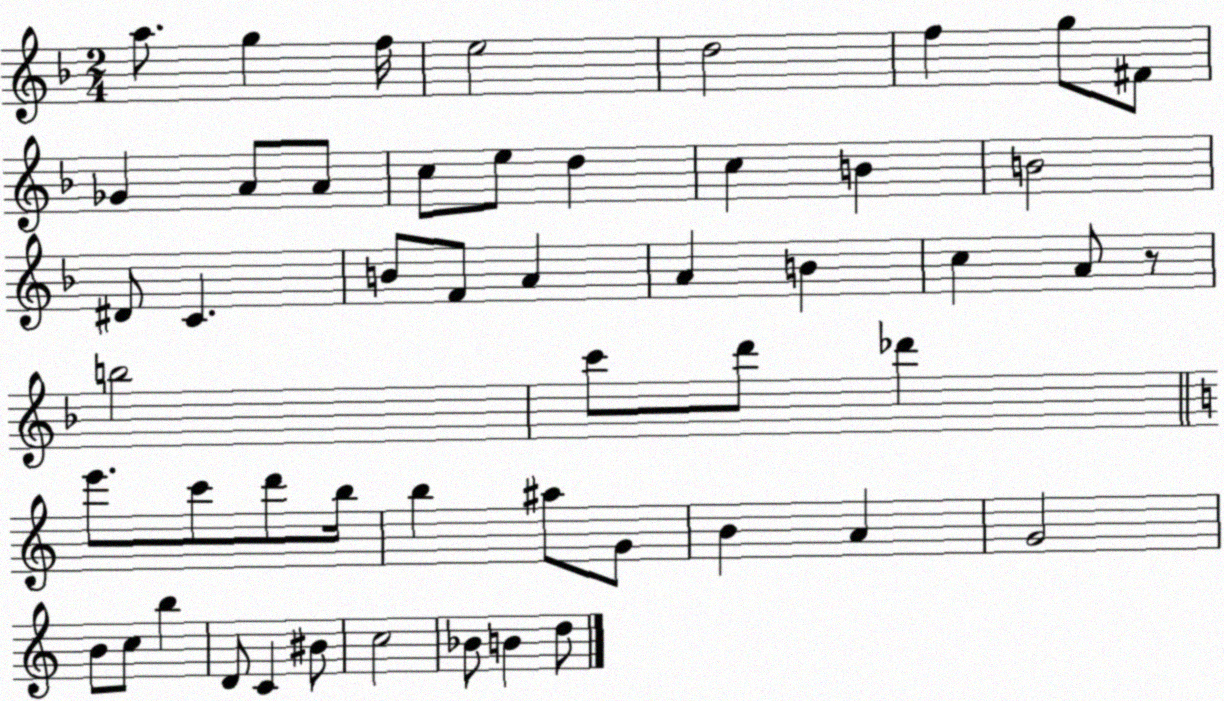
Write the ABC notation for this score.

X:1
T:
M:2/4
L:1/8
K:F
a3/2 g2 f/2 | e4 | d4 | f2 g ^F |
_G2 A A | c e d2 | c2 =B2 | =B4 |
^D C3 | =B F A2 | A2 =B2 | c2 A z |
=b4 | c' d' _d'2 ||
K:C
e'3/2 c' d' b/2 | b2 ^a G | B2 A2 | G4 |
B c b2 | D C2 ^B | c4 | _B =B2 d |]